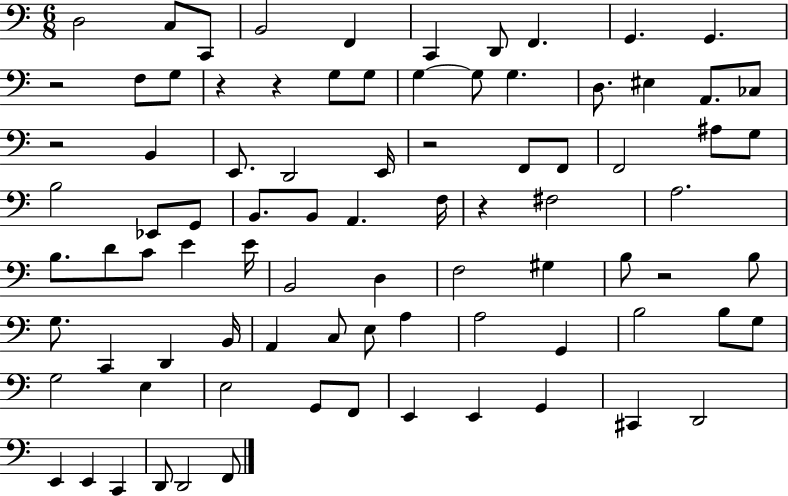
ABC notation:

X:1
T:
M:6/8
L:1/8
K:C clef=bass
D,4 C, C,, | B,,4 F,,2 | C,,2 D,, F,,3 | G,,3 G,,3 |
z4 F, G, | z2 z2 G, G, | G,2- G, G,3 | D,3/2 ^E,2 A,,3/2 _C, |
z4 B,,2 | E,,3/2 D,,4 E,,/2 | z4 F,, F,, | F,,4 ^A, G, |
B,4 _E,, G,, | B,,3/2 B,, A,,3 F,/2 | z2 ^F,4 | A,6 |
B,3/2 D C E2 E/2 | B,,4 D,2 | F,4 ^G,2 | B, z4 B, |
G,3/2 C,,2 D,,2 B,,/2 | A,,2 C, E, A,2 | A,4 G,,2 | B,4 B, G, |
G,4 E,2 | E,4 G,, F,, | E,,2 E,,2 G,,2 | ^C,,2 D,,4 |
E,,2 E,,2 C,,2 | D,, D,,4 F,, |]